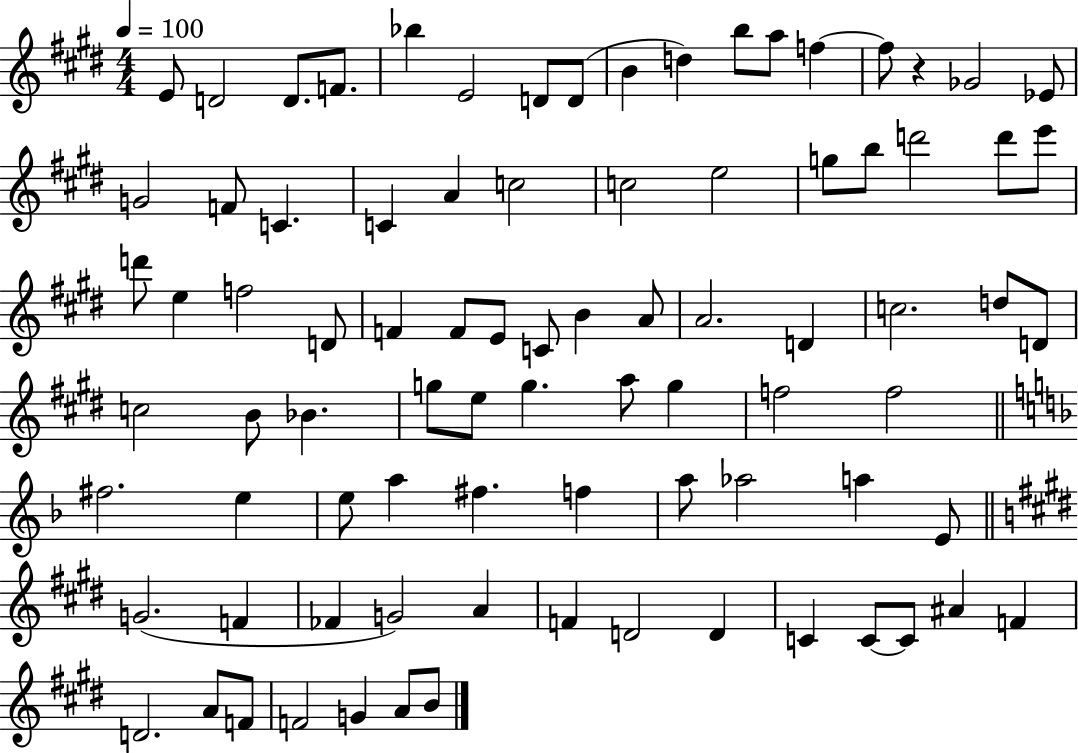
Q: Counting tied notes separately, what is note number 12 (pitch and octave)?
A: A5